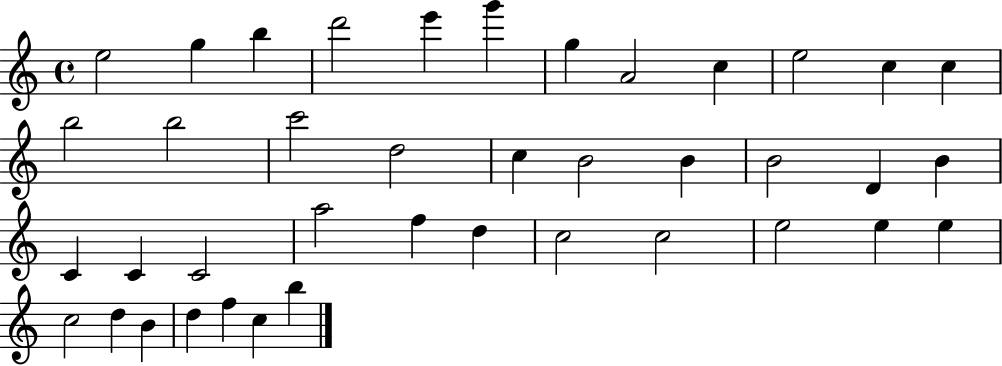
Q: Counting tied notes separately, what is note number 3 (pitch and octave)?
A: B5